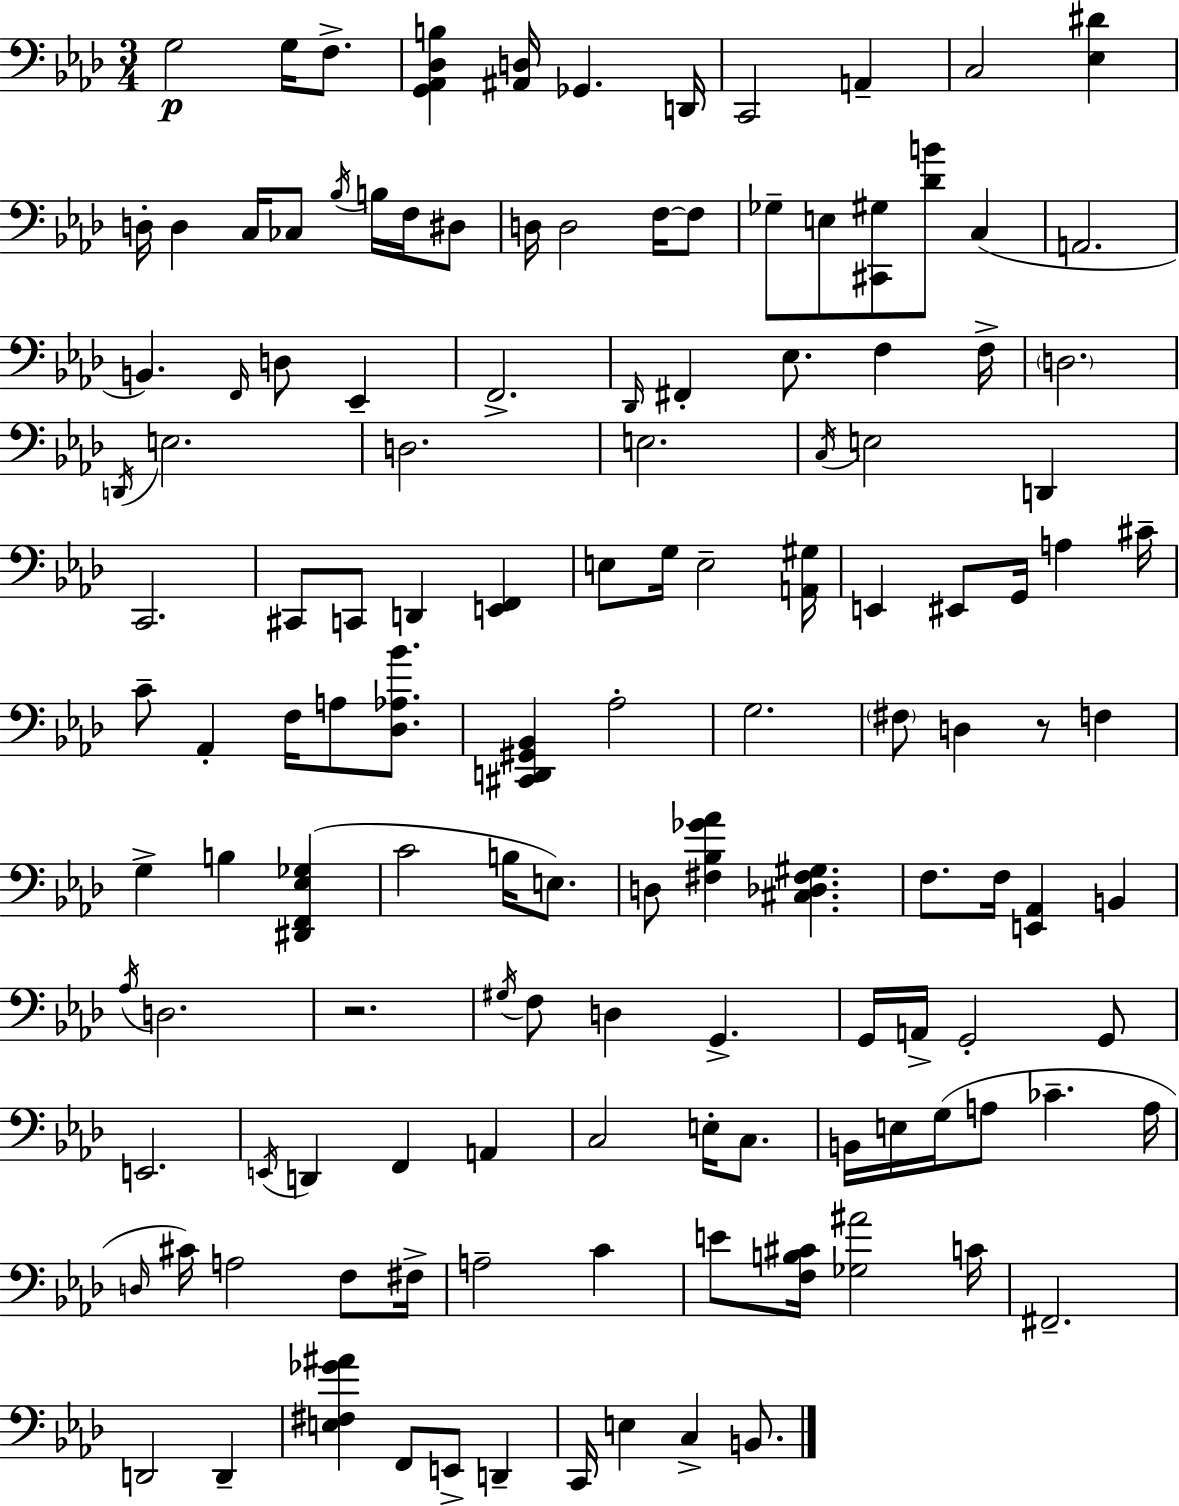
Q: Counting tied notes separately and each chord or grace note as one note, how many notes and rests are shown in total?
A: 133